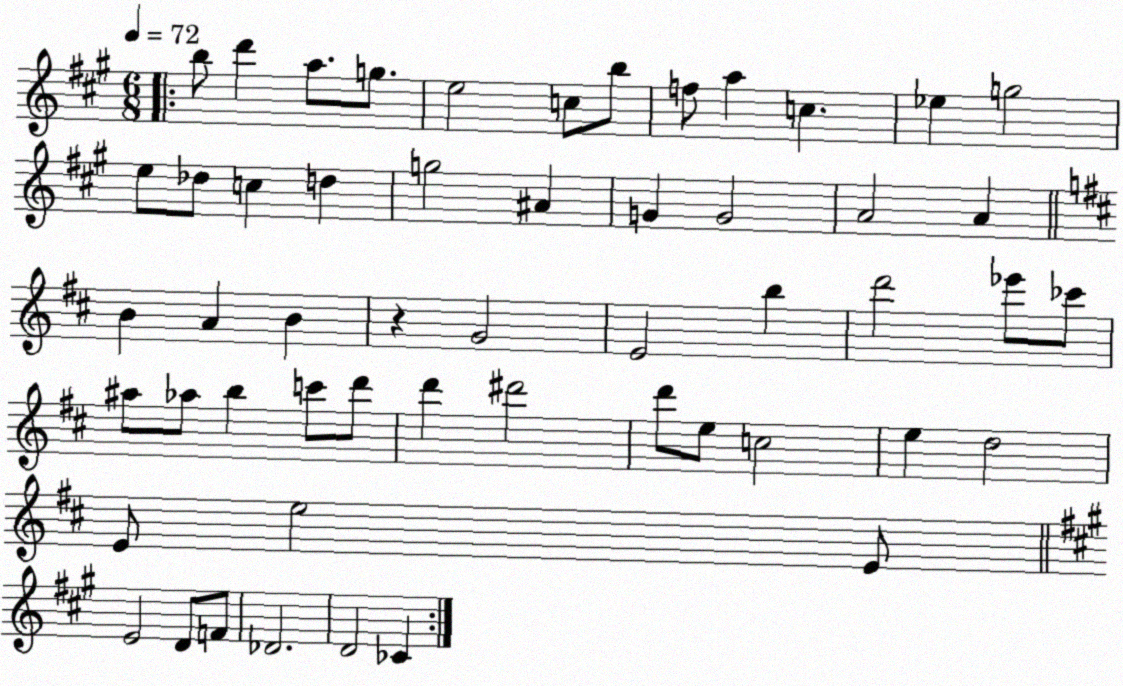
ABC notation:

X:1
T:
M:6/8
L:1/8
Q:1/4=72
K:A
|: b d'2 a3/2 =g3/2 | e4 =c b | =f a2 =c3 | _e2 =g4 |
e _d =c2 =d2 | =g4 ^A2 | =G2 =G4 | A4 A2 ||
K:D
B2 A2 B2 | z2 G4 | E4 b2 | d'4 _e' _c' |
^a _a b2 =c' d' | d'2 ^d'4 | d' e =c4 | e2 d4 |
E e4 E ||
K:A
E4 D =F | _D6 | D4 _C2 :|